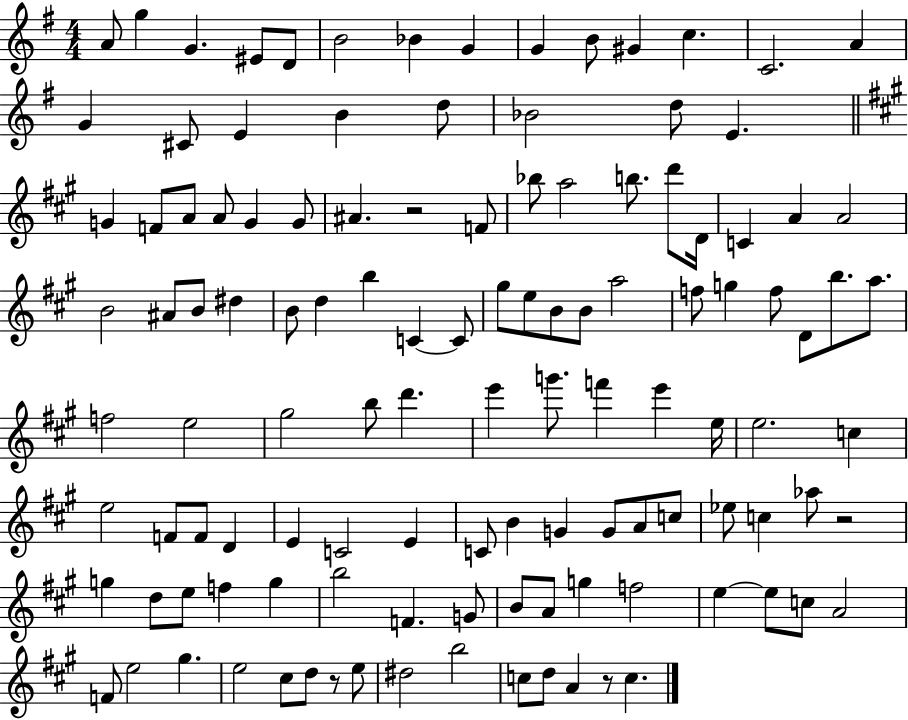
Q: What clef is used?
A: treble